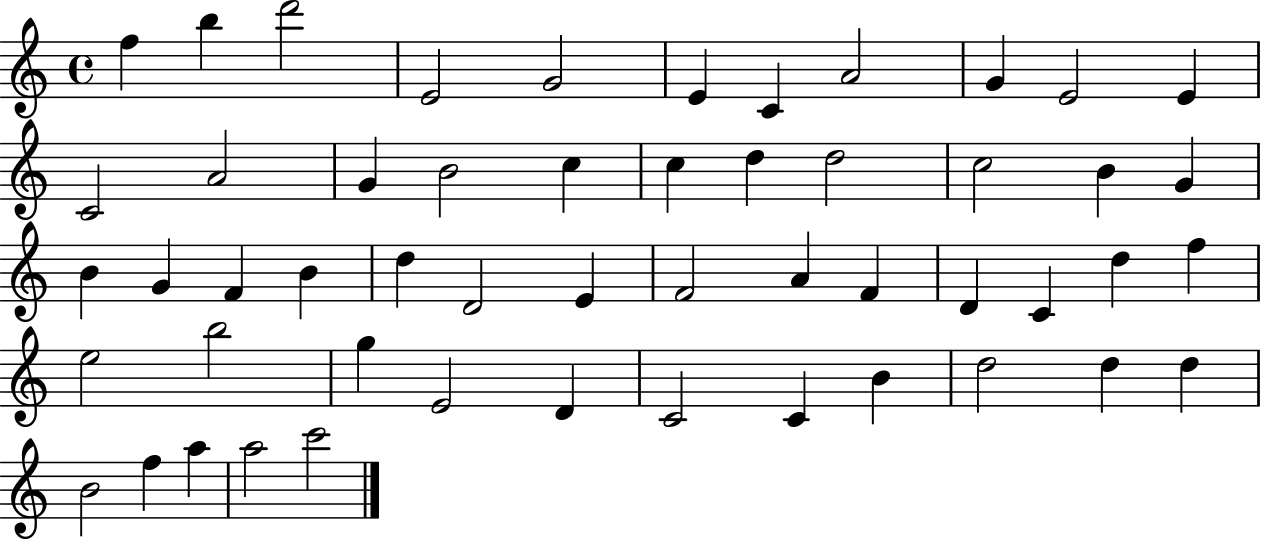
X:1
T:
M:C
L:1/8
K:C
f2 b2 d'4 | E4 G4 | E2 C2 A4 | G2 E4 E2 |
C4 A4 | G2 B4 c2 | c2 d2 d4 | c4 B2 G2 |
B2 G2 F2 B2 | d2 D4 E2 | F4 A2 F2 | D2 C2 d2 f2 |
e4 b4 | g2 E4 D2 | C4 C2 B2 | d4 d2 d2 |
B4 f2 a2 | a4 c'4 |]